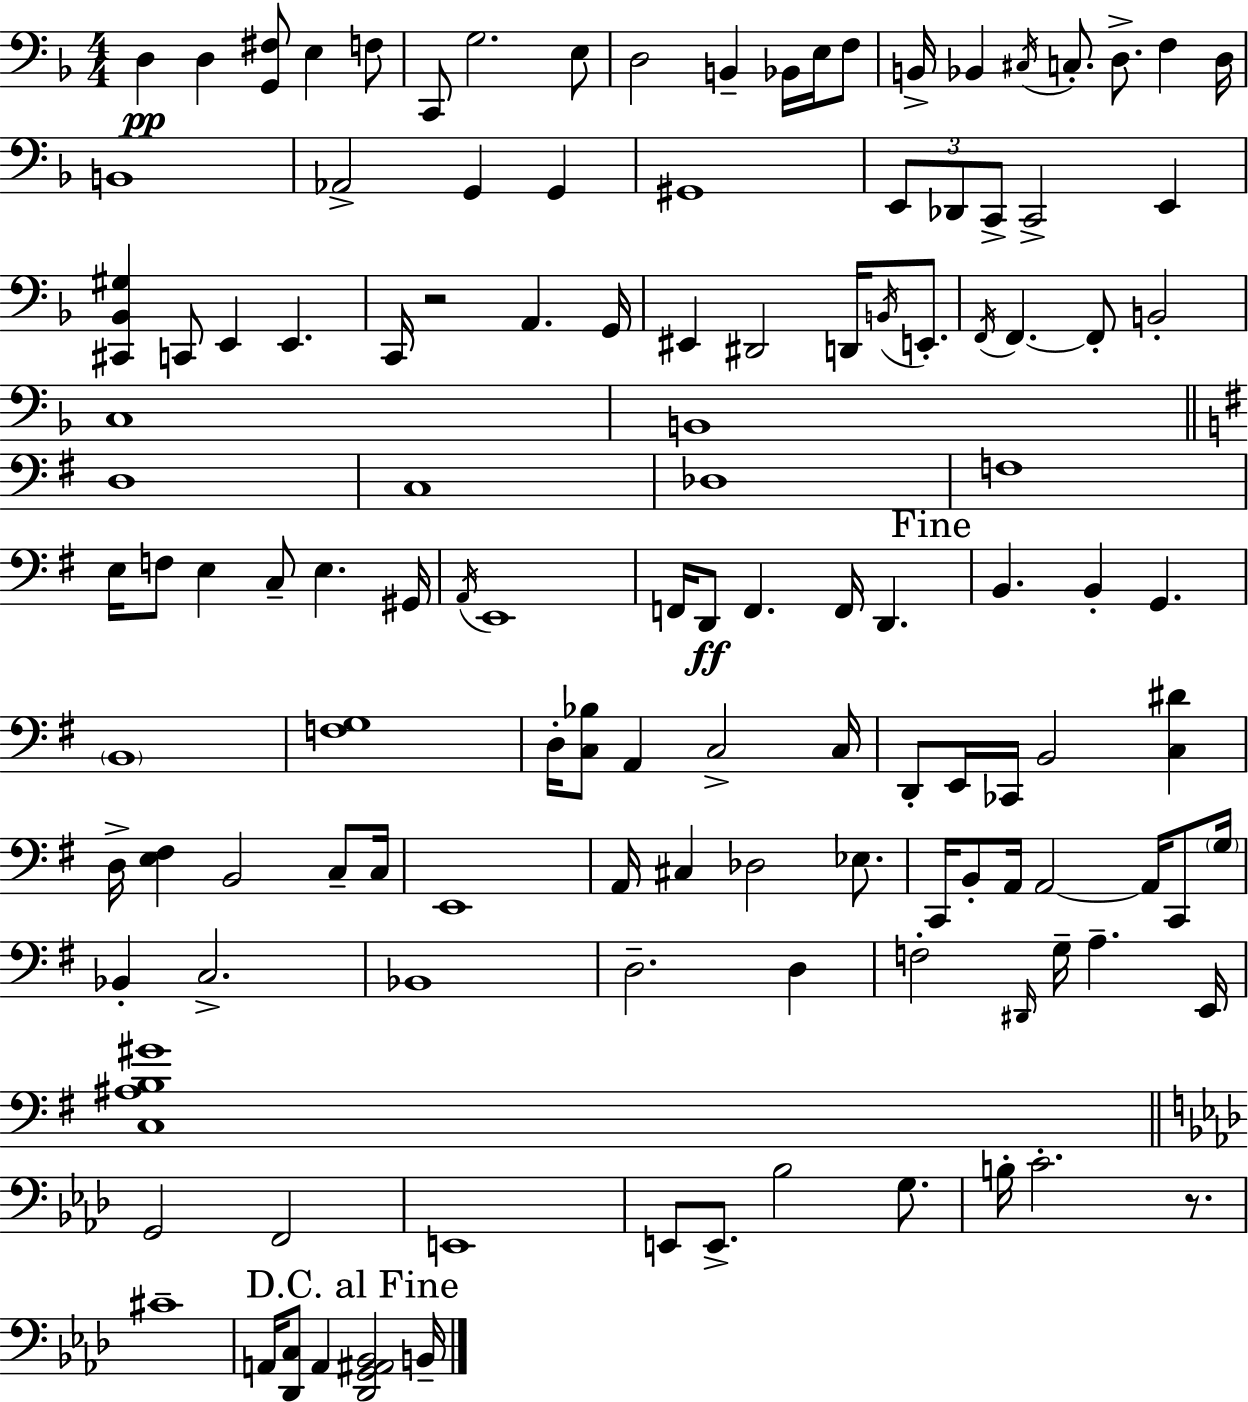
{
  \clef bass
  \numericTimeSignature
  \time 4/4
  \key d \minor
  d4\pp d4 <g, fis>8 e4 f8 | c,8 g2. e8 | d2 b,4-- bes,16 e16 f8 | b,16-> bes,4 \acciaccatura { cis16 } c8.-. d8.-> f4 d16 | \break b,1 | aes,2-> g,4 g,4 | gis,1 | \tuplet 3/2 { e,8 des,8 c,8-> } c,2-> e,4 | \break <cis, bes, gis>4 c,8 e,4 e,4. | c,16 r2 a,4. g,16 | eis,4 dis,2 d,16 \acciaccatura { b,16 } e,8.-. | \acciaccatura { f,16 } f,4.~ f,8-. b,2-. | \break c1 | b,1 | \bar "||" \break \key g \major d1 | c1 | des1 | f1 | \break e16 f8 e4 c8-- e4. gis,16 | \acciaccatura { a,16 } e,1 | f,16 d,8\ff f,4. f,16 d,4. | \once \override Score.RehearsalMark.break-visibility = #begin-of-line-invisible \once \override Score.RehearsalMark.self-alignment-X = #RIGHT \mark "Fine" b,4. b,4-. g,4. | \break \parenthesize b,1 | <f g>1 | d16-. <c bes>8 a,4 c2-> c16 | d,8-. e,16 ces,16 b,2 <c dis'>4 | \break d16-> <e fis>4 b,2 c8-- c16 | e,1 | a,16 cis4 des2 ees8. | c,16 b,8-. a,16 a,2~ a,16 c,8 \parenthesize g16 | \break bes,4-. c2.-> | bes,1 | d2.-- d4 | f2-. \grace { dis,16 } g16-- a4.-- e,16 | \break <c ais b gis'>1 | \bar "||" \break \key f \minor g,2 f,2 | e,1 | e,8 e,8.-> bes2 g8. | b16-. c'2.-. r8. | \break cis'1-- | a,16 <des, c>8 a,4 <des, g, ais, bes,>2 b,16-- | \once \override Score.RehearsalMark.break-visibility = #begin-of-line-invisible \once \override Score.RehearsalMark.self-alignment-X = #RIGHT \mark "D.C. al Fine" \bar "|."
}